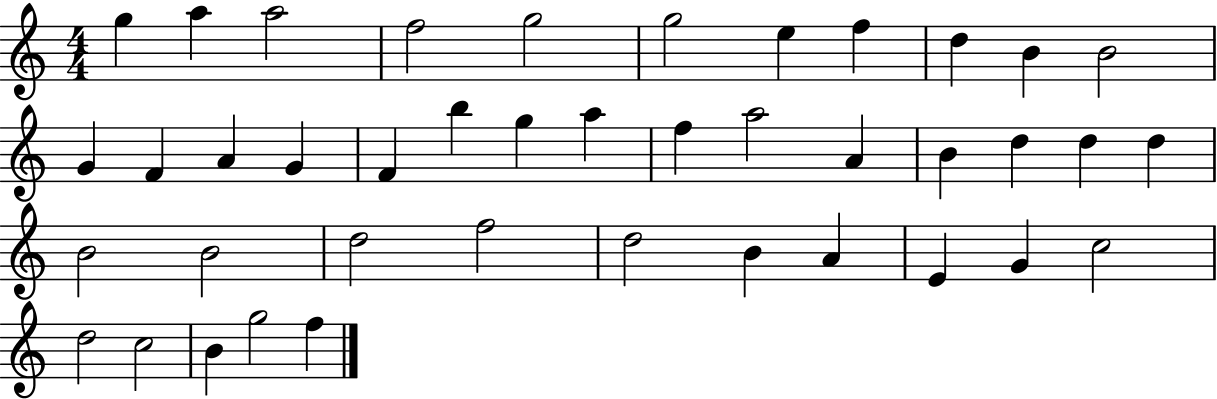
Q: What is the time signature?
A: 4/4